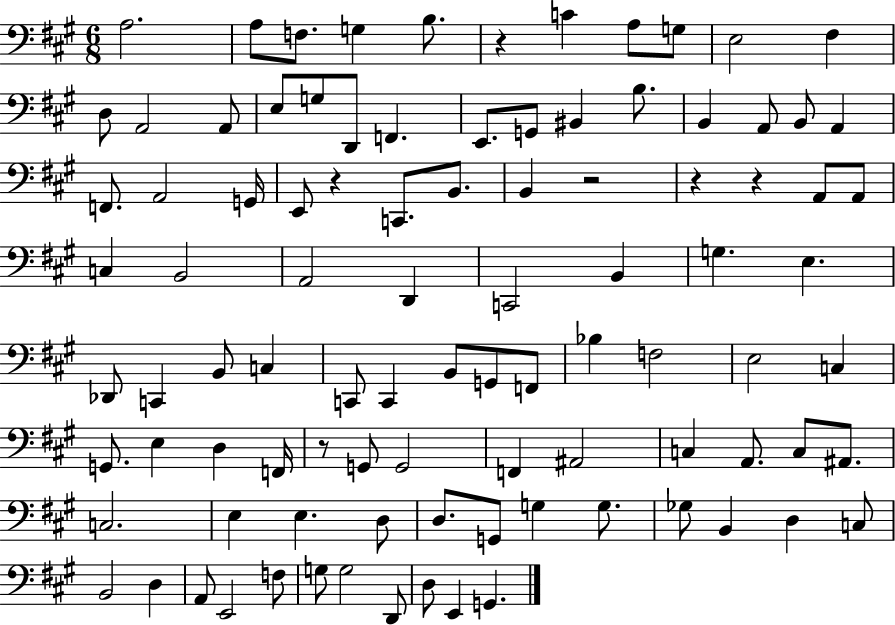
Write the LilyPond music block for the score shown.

{
  \clef bass
  \numericTimeSignature
  \time 6/8
  \key a \major
  a2. | a8 f8. g4 b8. | r4 c'4 a8 g8 | e2 fis4 | \break d8 a,2 a,8 | e8 g8 d,8 f,4. | e,8. g,8 bis,4 b8. | b,4 a,8 b,8 a,4 | \break f,8. a,2 g,16 | e,8 r4 c,8. b,8. | b,4 r2 | r4 r4 a,8 a,8 | \break c4 b,2 | a,2 d,4 | c,2 b,4 | g4. e4. | \break des,8 c,4 b,8 c4 | c,8 c,4 b,8 g,8 f,8 | bes4 f2 | e2 c4 | \break g,8. e4 d4 f,16 | r8 g,8 g,2 | f,4 ais,2 | c4 a,8. c8 ais,8. | \break c2. | e4 e4. d8 | d8. g,8 g4 g8. | ges8 b,4 d4 c8 | \break b,2 d4 | a,8 e,2 f8 | g8 g2 d,8 | d8 e,4 g,4. | \break \bar "|."
}